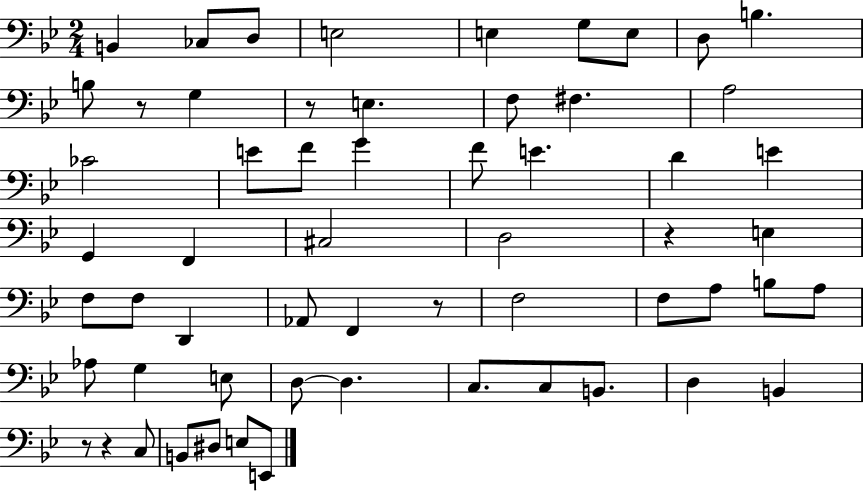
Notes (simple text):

B2/q Cb3/e D3/e E3/h E3/q G3/e E3/e D3/e B3/q. B3/e R/e G3/q R/e E3/q. F3/e F#3/q. A3/h Cb4/h E4/e F4/e G4/q F4/e E4/q. D4/q E4/q G2/q F2/q C#3/h D3/h R/q E3/q F3/e F3/e D2/q Ab2/e F2/q R/e F3/h F3/e A3/e B3/e A3/e Ab3/e G3/q E3/e D3/e D3/q. C3/e. C3/e B2/e. D3/q B2/q R/e R/q C3/e B2/e D#3/e E3/e E2/e